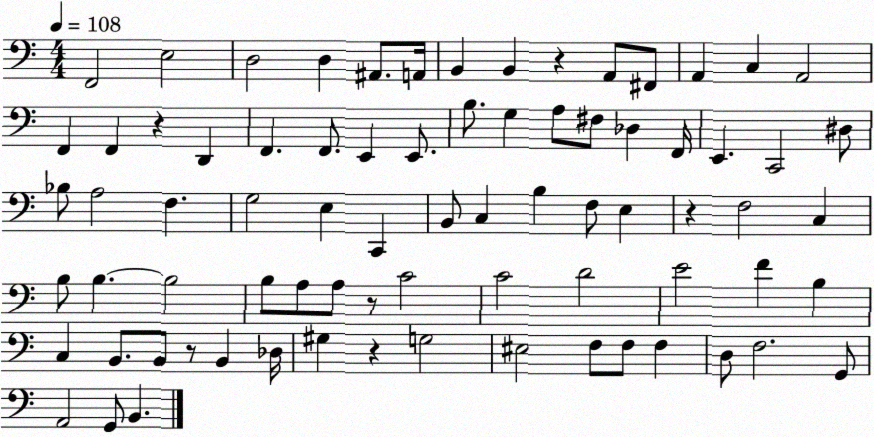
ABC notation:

X:1
T:
M:4/4
L:1/8
Q:1/4=108
K:C clef=bass
F,,4 E,4 | D,4 D,2 ^A,,3/2 =A,,/2 | B,,2 B,,2 z2 A,, ^F,, | A,,2 C,2 A,,4 |
F,,2 F,,2 z2 D,,2 | F,,3 F,,3/2 E,,2 E,,3/2 | B,3/2 G,2 A, ^F, _D,2 =F,,/2 | E,,3 C,,4 ^D, |
_B, A,4 F,3 | G,4 E,2 C,,2 | B,, C,2 B,2 F, E,2 | z2 F,4 C,2 |
B, B,3- B,4 | B, A, A, z C4 | C4 D4 | E4 F2 B,2 |
C,2 B,,3/2 B,, z B,,2 _D,/2 | ^G,2 z2 =G,4 | ^E,4 F, F, F,2 | D, F,6 G,, |
A,,4 G,, B,,3 |]